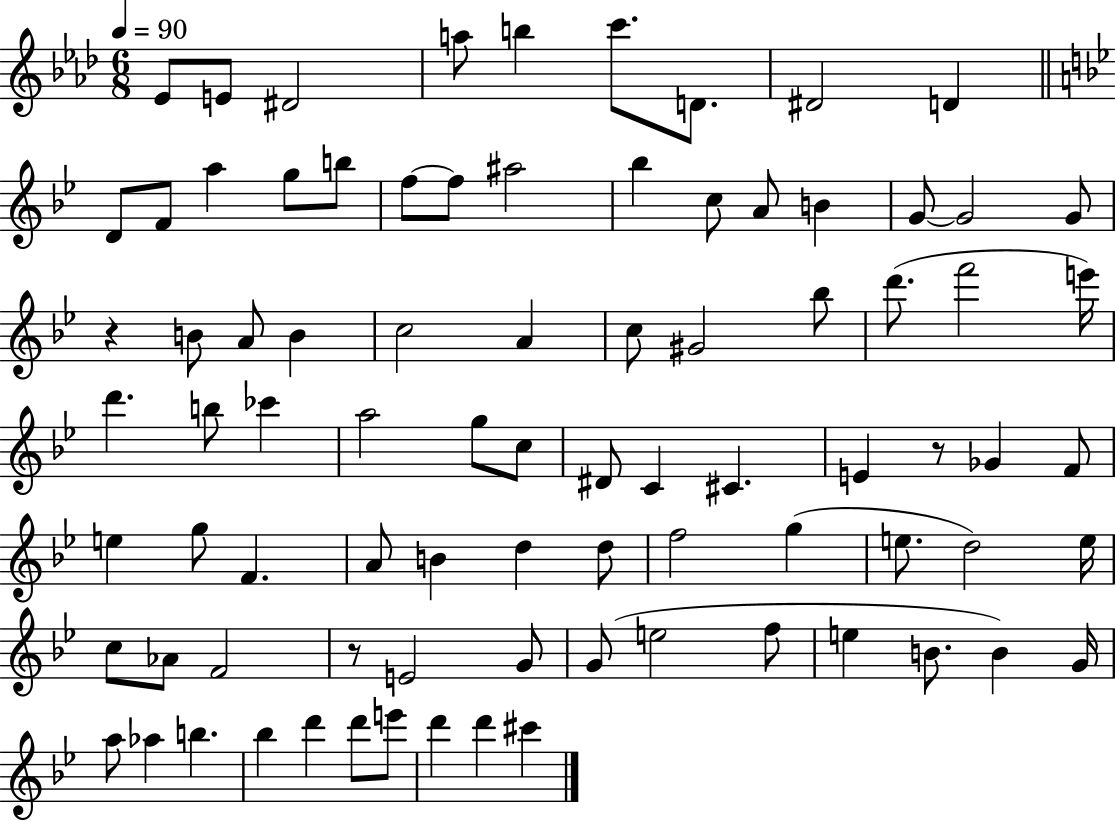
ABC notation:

X:1
T:
M:6/8
L:1/8
Q:1/4=90
K:Ab
E =E ^D4 | =a =b2 c'3/2 =D3/2 | ^D4 =D2 ||
K:Gm
D F a2 g =b | f- f ^a4 | b2 c A =B2 | G- G4 G |
z2 =B A =B2 | c4 A2 | c ^G4 b | (d'3/2 f'4 =e'/2) |
d'3 =b _c'2 | a4 g c | ^D C2 ^C3 | =E2 z _G2 F |
=e2 g F3 | A =B2 d2 d | f4 (g2 | =e3/2 d4) =e/2 |
c _A F4 | z =E4 G | (G =e4 f | =e2 =B3/2 =B2) G/2 |
a _a2 =b3 | b2 d'2 d' =e' | d'2 d'2 ^c'2 |]